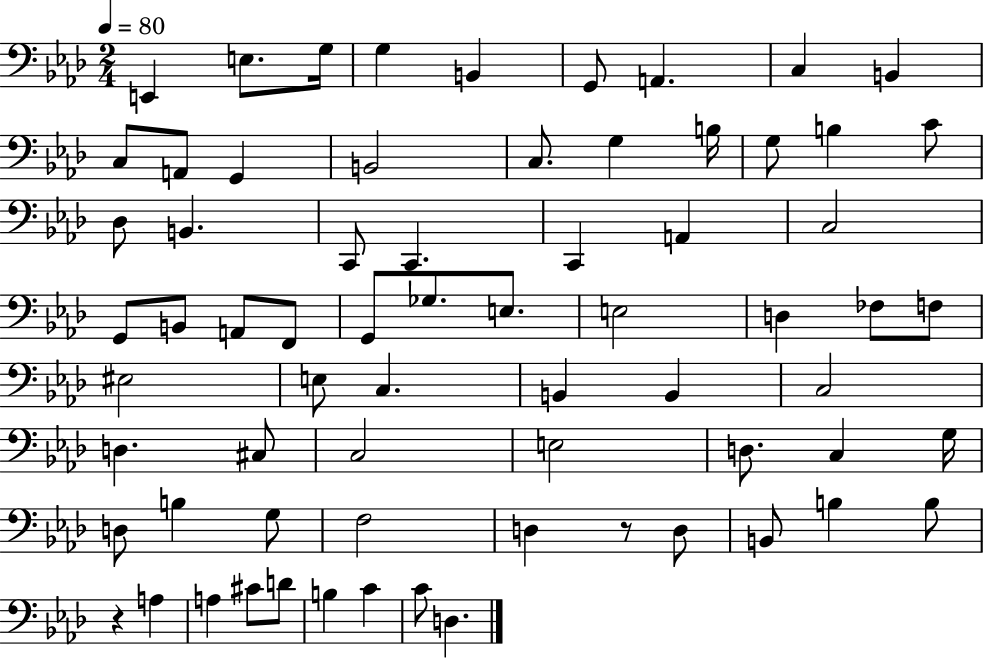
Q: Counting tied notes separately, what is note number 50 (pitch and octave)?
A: G3